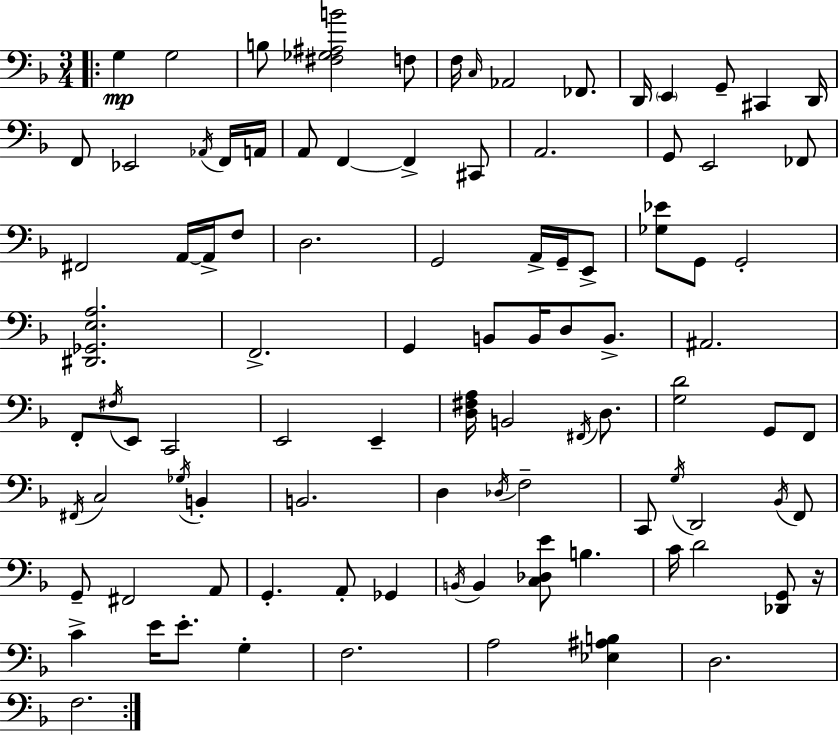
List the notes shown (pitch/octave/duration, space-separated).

G3/q G3/h B3/e [F#3,Gb3,A#3,B4]/h F3/e F3/s {C3/s} Ab2/h Fb2/e. D2/s E2/q G2/e C#2/q D2/s F2/e Eb2/h {Ab2/s} F2/s A2/s A2/e F2/q F2/q C#2/e A2/h. G2/e E2/h Fb2/e F#2/h A2/s A2/s F3/e D3/h. G2/h A2/s G2/s E2/e [Gb3,Eb4]/e G2/e G2/h [D#2,Gb2,E3,A3]/h. F2/h. G2/q B2/e B2/s D3/e B2/e. A#2/h. F2/e {F#3/s} E2/e C2/h E2/h E2/q [D3,F#3,A3]/s B2/h {F#2/s} D3/e. [G3,D4]/h G2/e F2/e {F#2/s} C3/h {Gb3/s} B2/q B2/h. D3/q {Db3/s} F3/h C2/e {G3/s} D2/h {Bb2/s} F2/e G2/e F#2/h A2/e G2/q. A2/e Gb2/q {B2/s} B2/q [C3,Db3,E4]/e B3/q. C4/s D4/h [Db2,G2]/e R/s C4/q E4/s E4/e. G3/q F3/h. A3/h [Eb3,A#3,B3]/q D3/h. F3/h.